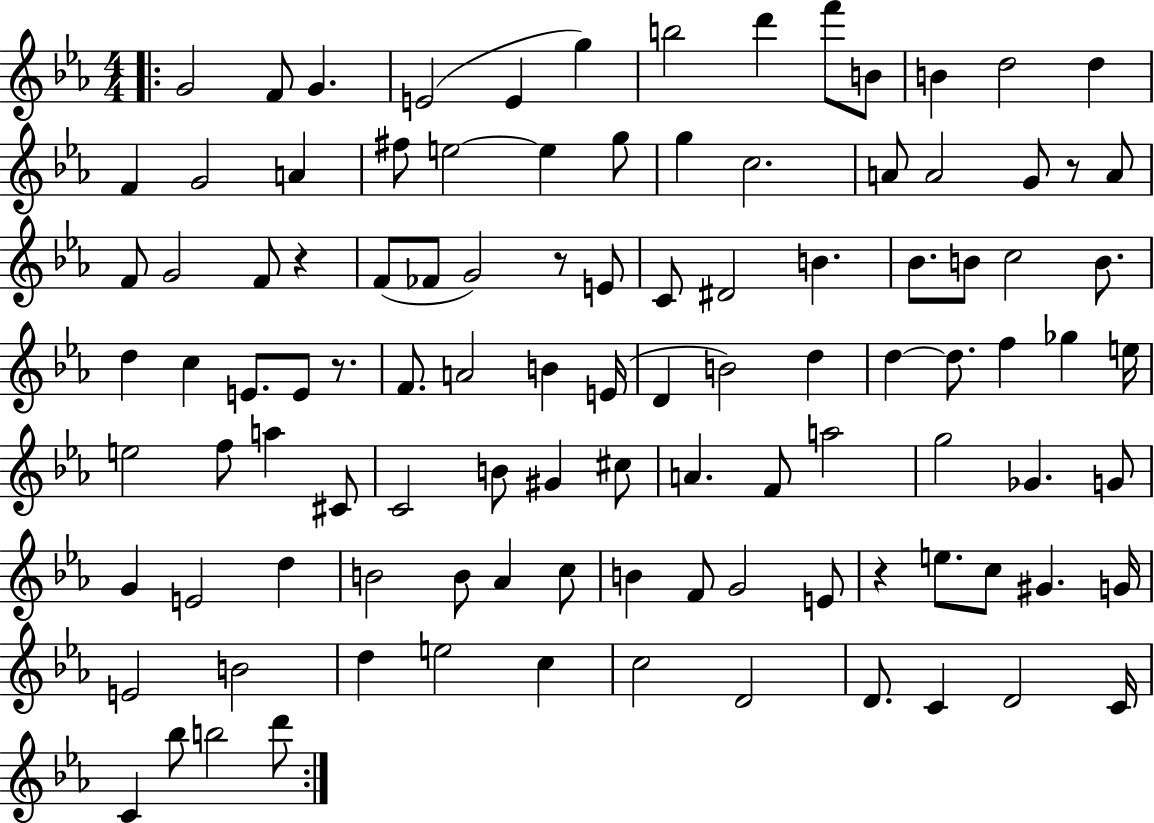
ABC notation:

X:1
T:
M:4/4
L:1/8
K:Eb
|: G4 F G3 | (=E4 =E2 g2) | =b4 d'2 f' =B | =B2 d4 d2 |
F2 G4 =A2 | ^f =e4- =e2 g | g2 c6 | =A =A4 G z =A |
F G4 F z2 | (F _F G4) z =E | C ^D4 =B3 | B3/2 =B c4 =B3/2 |
d2 c2 =E3/2 =E z3/2 | F3/2 =A4 =B2 (=E/2 | D2 =B4) d2 | d2- d3/2 f2 _g2 =e/2 |
=e4 f =a2 ^C | C4 =B ^G2 ^c | =A3 F =a4 | g4 _G3 =G |
G2 =E4 d2 | =B4 =B A2 c | =B2 F G4 =E | z2 =e3/2 c ^G3 =G/2 |
=E4 =B4 | d2 =e4 c2 | c4 D4 | D3/2 C2 D4 C/2 |
C2 b =b4 d' :|